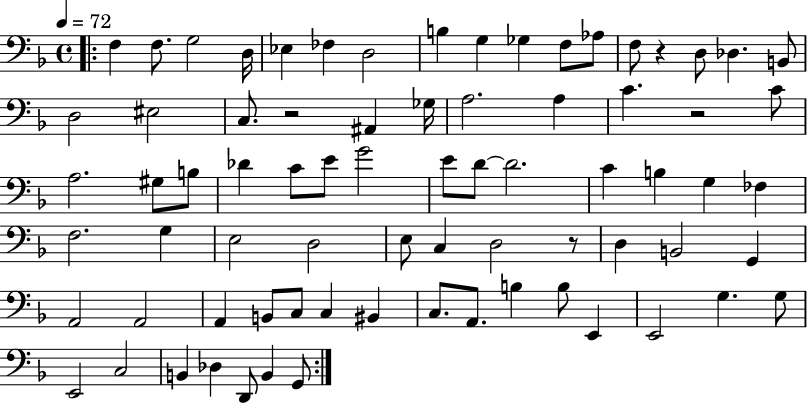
X:1
T:
M:C
L:1/8
Q:1/4=72
K:F clef=bass
|: F,2 F,3/2 G,4 D,/2 | _E,2 _F,2 D,4 | =B,2 G,2 _G,2 F, _A, | F, z2 D, _D,3 =B,, |
D,4 ^E,4 | C,3/2 z4 ^A,,2 _G,/2 | A,6 A,2 | C3 z4 C |
A,6 ^G, =B, | _D2 C E G4 | E D- D6 | C2 =B,2 G,2 _F,2 |
F,6 G,2 | E,4 D,4 | E, C,2 D,4 z | D,2 =B,,4 G,,2 |
A,,4 A,,4 | A,,2 =B,, C, C,2 ^B,,2 | C,3/2 A,,3/2 =B,2 =B, E,,2 | E,,4 G,3 G, |
E,,4 C,4 | =B,,2 _D,2 =D,, =B,,2 G,, :|